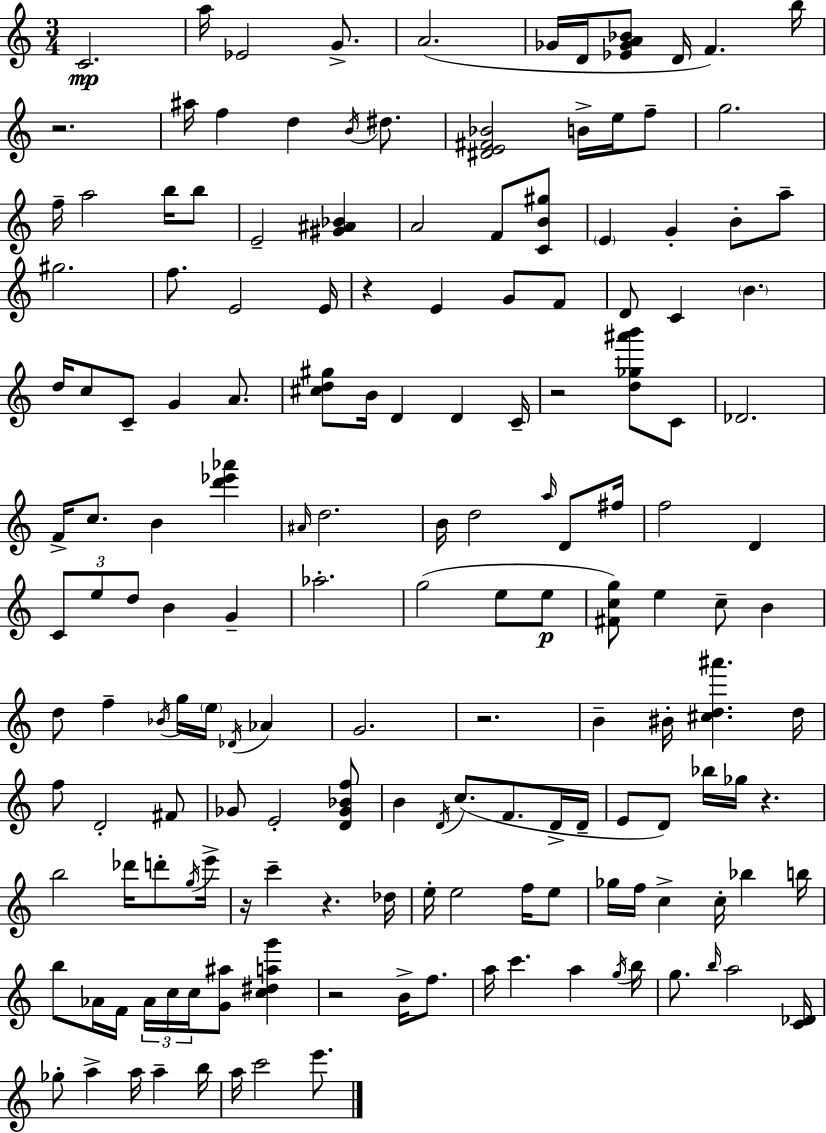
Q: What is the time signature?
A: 3/4